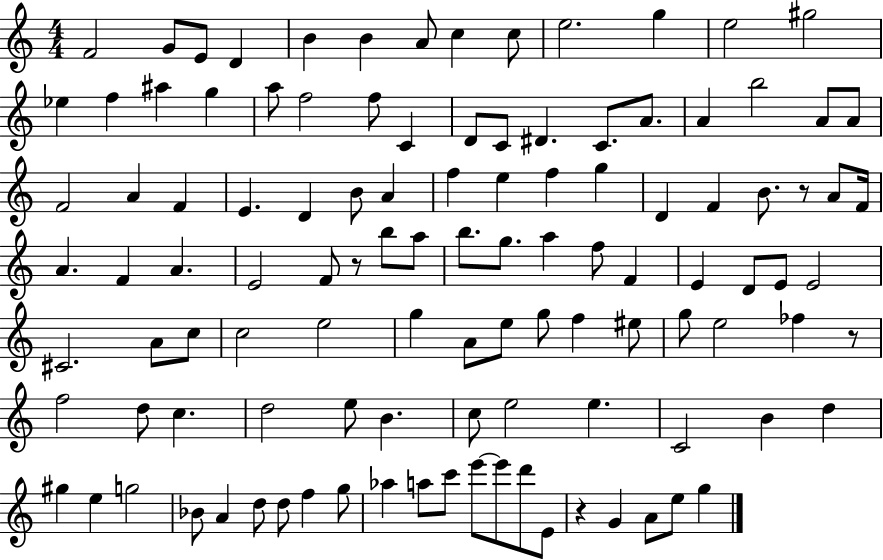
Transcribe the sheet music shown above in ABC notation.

X:1
T:
M:4/4
L:1/8
K:C
F4 G E D2 | B2 B2 A c2 c | e6 g2 | e4 ^g4 |
_e2 f2 ^a2 g2 | a f4 f C2 | D C ^D3 C3/2 A3/2 | A2 b4 A A |
F4 A2 F2 | E3 D2 B A2 | f2 e2 f2 g2 | D2 F2 B3/2 z A F/2 |
A3 F2 A3 | E4 F z b a | b3/2 g3/2 a2 f F2 | E2 D E E4 |
^C6 A =c | c4 e4 | g2 A e g f2 ^e | g e4 _f2 z |
f4 d c3 | d4 e B3 | c e4 e3 | C4 B2 d2 |
^g2 e2 =g4 | _B A2 d d f2 g | _a2 =a c' e'- e' d' E | z2 G2 A e g2 |]